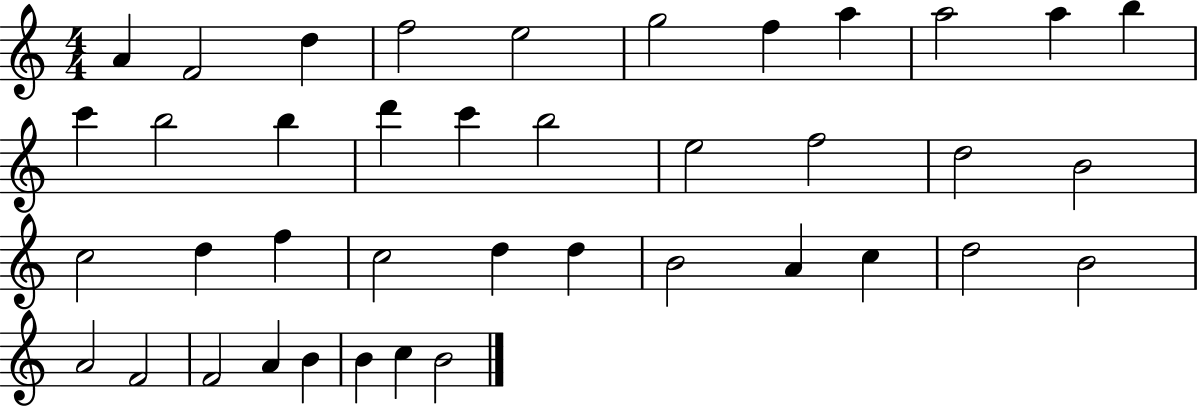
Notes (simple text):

A4/q F4/h D5/q F5/h E5/h G5/h F5/q A5/q A5/h A5/q B5/q C6/q B5/h B5/q D6/q C6/q B5/h E5/h F5/h D5/h B4/h C5/h D5/q F5/q C5/h D5/q D5/q B4/h A4/q C5/q D5/h B4/h A4/h F4/h F4/h A4/q B4/q B4/q C5/q B4/h